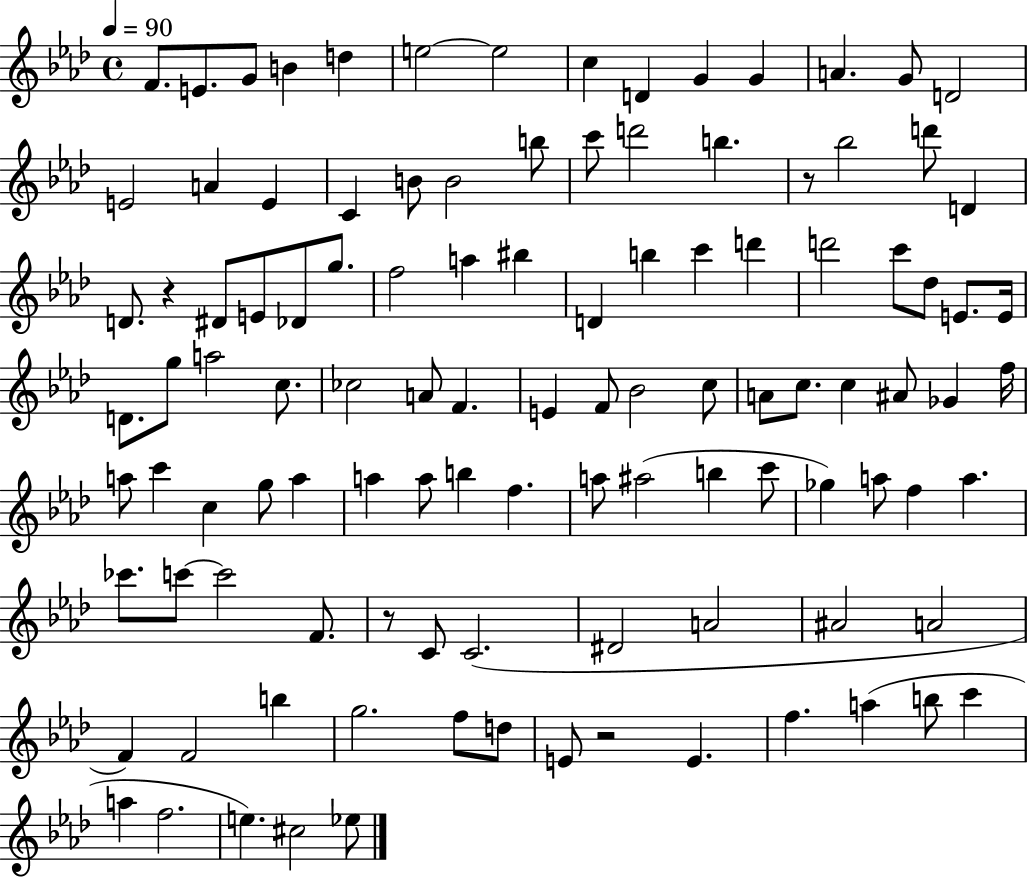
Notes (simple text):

F4/e. E4/e. G4/e B4/q D5/q E5/h E5/h C5/q D4/q G4/q G4/q A4/q. G4/e D4/h E4/h A4/q E4/q C4/q B4/e B4/h B5/e C6/e D6/h B5/q. R/e Bb5/h D6/e D4/q D4/e. R/q D#4/e E4/e Db4/e G5/e. F5/h A5/q B#5/q D4/q B5/q C6/q D6/q D6/h C6/e Db5/e E4/e. E4/s D4/e. G5/e A5/h C5/e. Cb5/h A4/e F4/q. E4/q F4/e Bb4/h C5/e A4/e C5/e. C5/q A#4/e Gb4/q F5/s A5/e C6/q C5/q G5/e A5/q A5/q A5/e B5/q F5/q. A5/e A#5/h B5/q C6/e Gb5/q A5/e F5/q A5/q. Cb6/e. C6/e C6/h F4/e. R/e C4/e C4/h. D#4/h A4/h A#4/h A4/h F4/q F4/h B5/q G5/h. F5/e D5/e E4/e R/h E4/q. F5/q. A5/q B5/e C6/q A5/q F5/h. E5/q. C#5/h Eb5/e